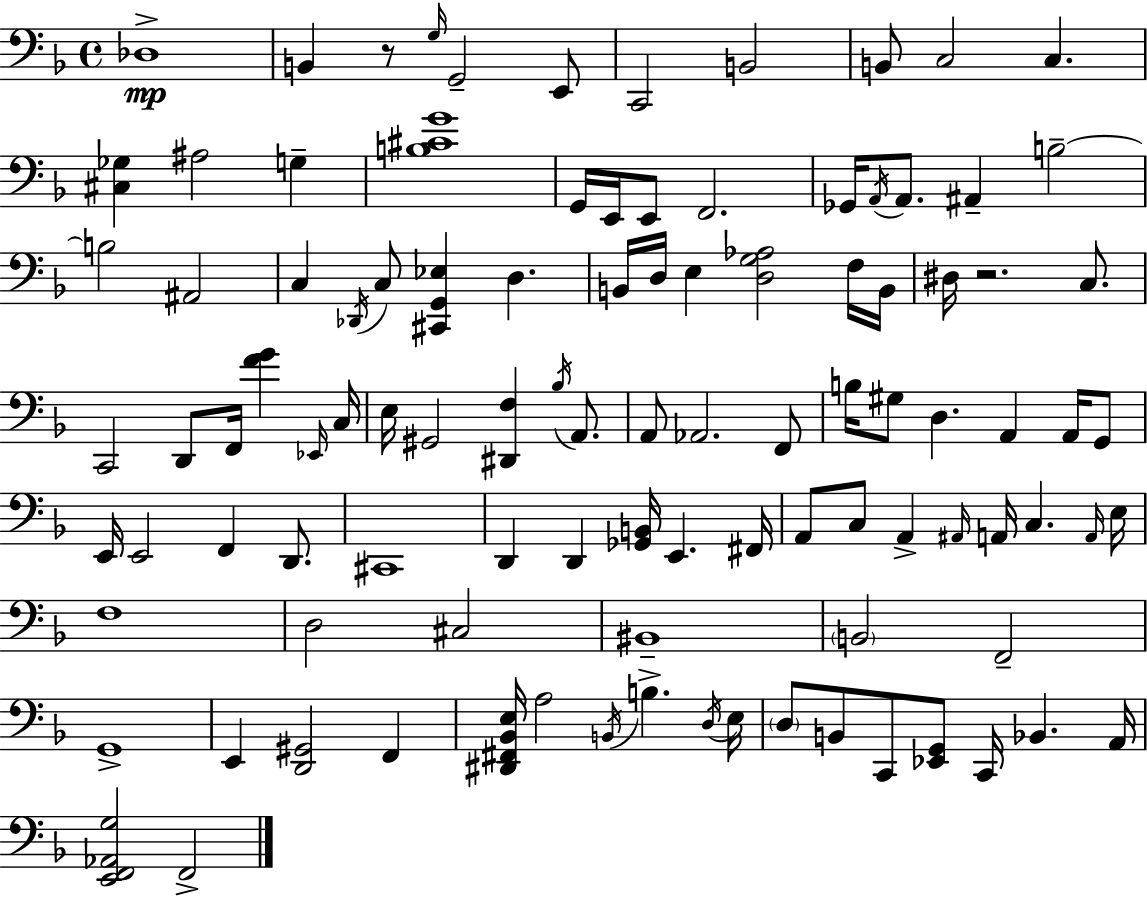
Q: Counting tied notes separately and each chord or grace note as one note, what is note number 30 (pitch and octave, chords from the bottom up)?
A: D3